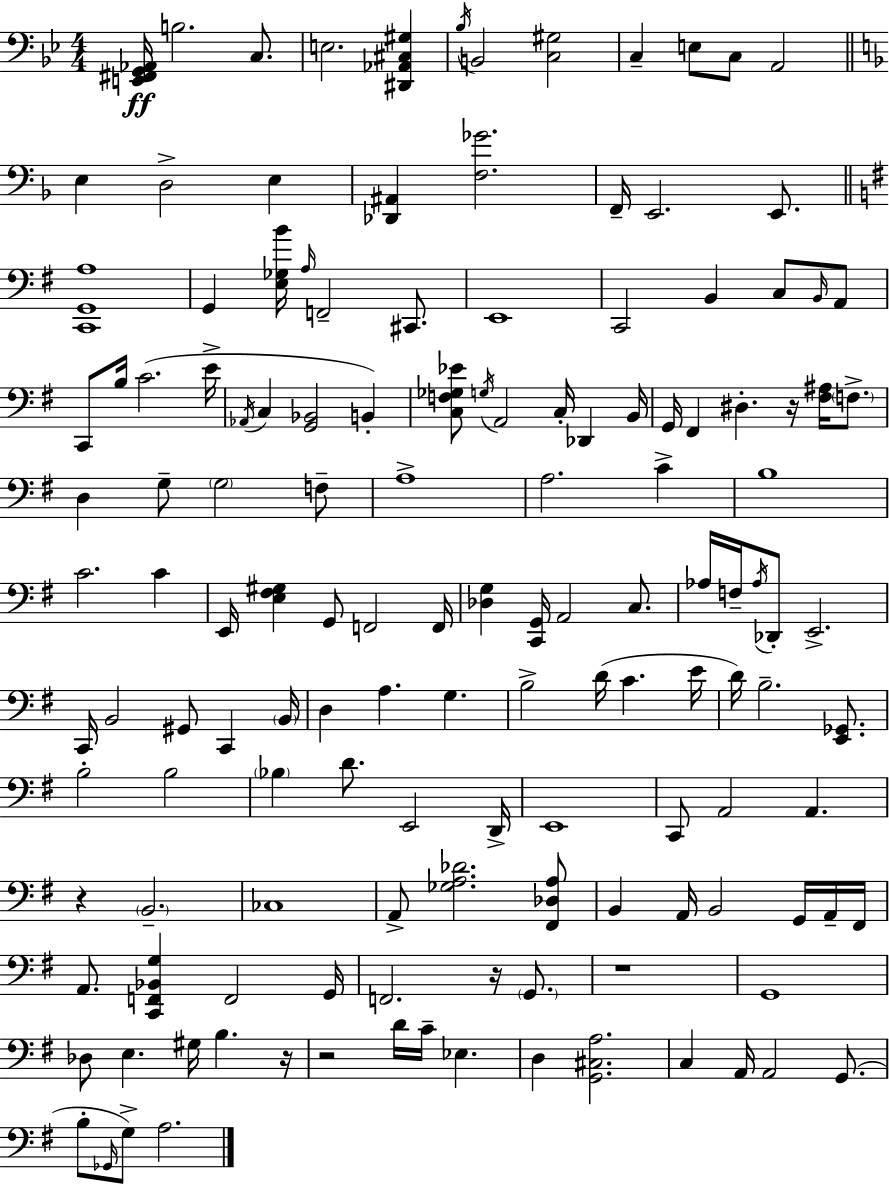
{
  \clef bass
  \numericTimeSignature
  \time 4/4
  \key g \minor
  <e, fis, g, aes,>16\ff b2. c8. | e2. <dis, aes, cis gis>4 | \acciaccatura { bes16 } b,2 <c gis>2 | c4-- e8 c8 a,2 | \break \bar "||" \break \key f \major e4 d2-> e4 | <des, ais,>4 <f ges'>2. | f,16-- e,2. e,8. | \bar "||" \break \key e \minor <c, g, a>1 | g,4 <e ges b'>16 \grace { a16 } f,2-- cis,8. | e,1 | c,2 b,4 c8 \grace { b,16 } a,8 | \break c,8 b16 c'2.( e'16-> | \acciaccatura { aes,16 } c4 <g, bes,>2 b,4-.) | <c f ges ees'>8 \acciaccatura { g16 } a,2 c16-. des,4 b,16 | g,16 fis,4 dis4.-. r16 <fis ais>16 \parenthesize f8.-> | \break d4 g8-- \parenthesize g2 f8-- | a1-> | a2. c'4-> | b1 | \break c'2. c'4 | e,16 <e fis gis>4 g,8 f,2 f,16 | <des g>4 <c, g,>16 a,2 c8. | aes16 f16-- \acciaccatura { aes16 } des,8-. e,2.-> | \break c,16 b,2 gis,8 c,4 \parenthesize b,16 | d4 a4. g4. | b2-> d'16( c'4. e'16 | d'16) b2.-- <e, ges,>8. | \break b2-. b2 | \parenthesize bes4 d'8. e,2 d,16-> | e,1 | c,8 a,2 a,4. | \break r4 \parenthesize b,2.-- | ces1 | a,8-> <ges a des'>2. <fis, des a>8 | b,4 a,16 b,2 g,16 a,16-- fis,16 | \break a,8. <c, f, bes, g>4 f,2 g,16 | f,2. r16 \parenthesize g,8. | r1 | g,1 | \break des8 e4. gis16 b4. r16 | r2 d'16 c'16-- ees4. | d4 <g, cis a>2. | c4 a,16 a,2 g,8.( | \break b8-. \grace { ges,16 }) g8-> a2. | \bar "|."
}